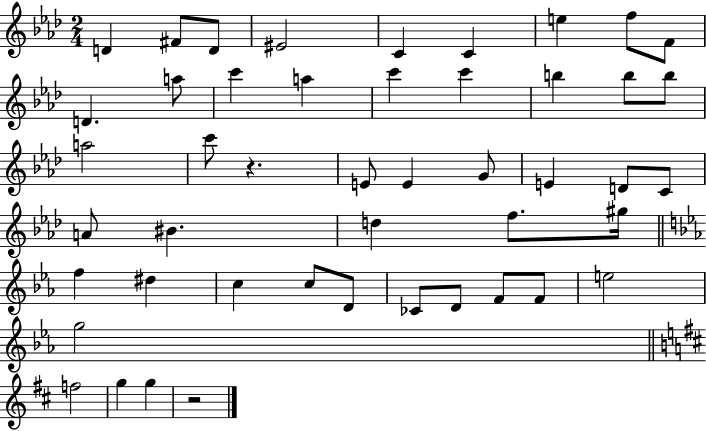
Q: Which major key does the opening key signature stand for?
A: Ab major